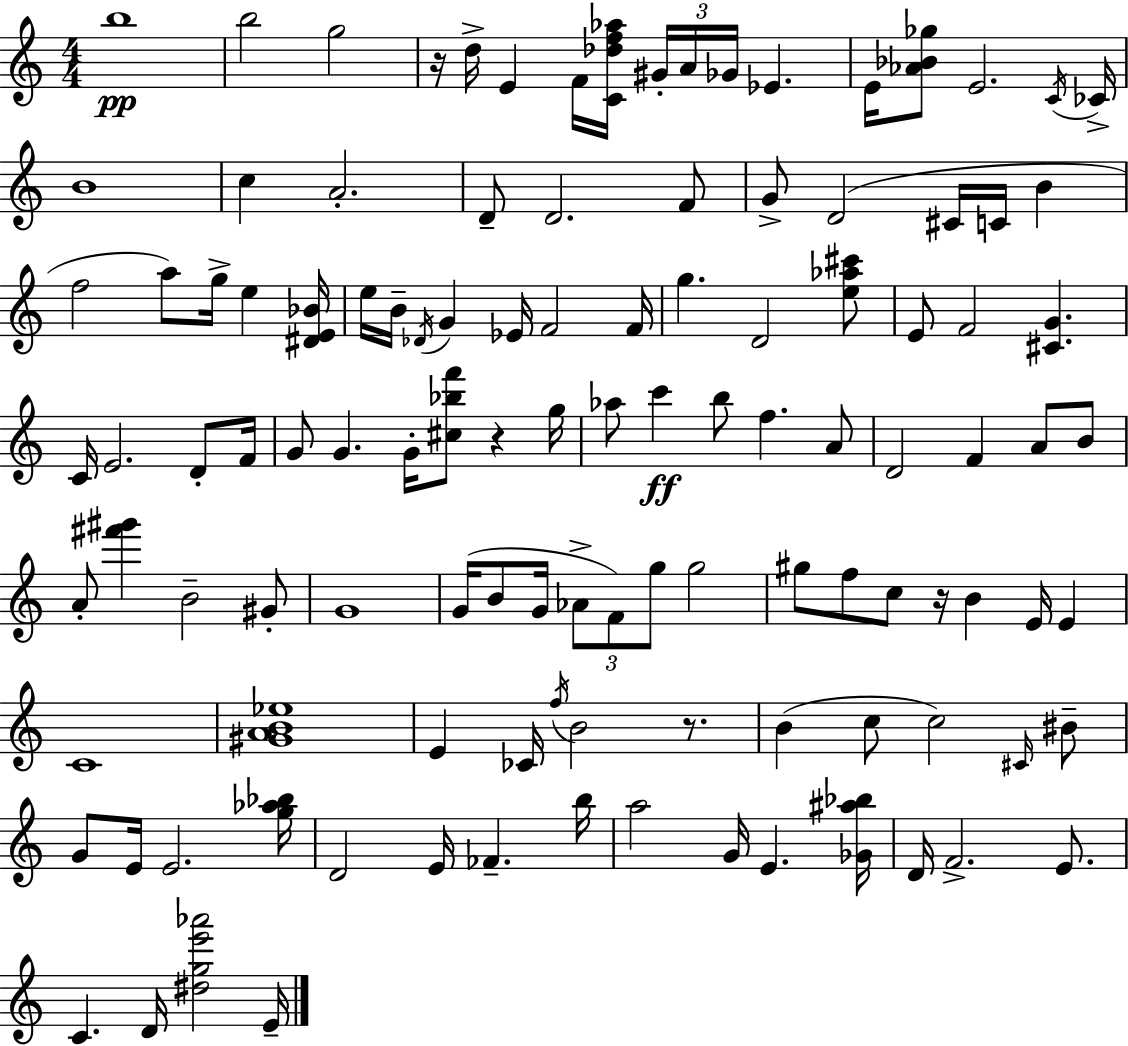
X:1
T:
M:4/4
L:1/8
K:C
!pp!b8 | b4 g4 | z/2 !accent!d/2 E2 F/2 [C_df_a]/2 (3.^G/2 =A/2 _G/2 _E3 | E/2 [_A_B_g] E6 {/C/2} !accent!_C/2 |
B8 | c2 .A6 | !tenuto!D D6 F | !accent!G (D4 ^C/2 =C/2 B2 |
f4 a) !accent!g/2 e2 [^DE_B]/2 | e/2 !tenuto!B/2 {/_D/2} G2 _E/2 F4 F/2 | g3 D4 [e_a^c'] | E F4 [^CG]3 |
C/2 E6 .D F/2 | G G3 .G/2 [^c_bf'] z2 g/2 | _a !ff!c'2 b f3 =A | D4 F2 A B |
.A [^f'^g']2 !tenuto!B4 .^G | G8 | (G/2 B G/2 (3!accent!_A F) g g4 | ^g f c z/2 B2 E/2 E2 |
C8 | [^GAB_e]8 | E2 _C/2 {/f/2} B4 z3/2 | (B2 c c4) {^C/2} !tenuto!^B |
G E/2 E6 [g_a_b]/2 | D4 E/2 !tenuto!_F3 b/2 | a4 G/2 E3 [_G^a_b]/2 | D/2 !accent!F6 E3/2 |
C3 D/2 [^dge'_a']4 !tenuto!E/2 |]